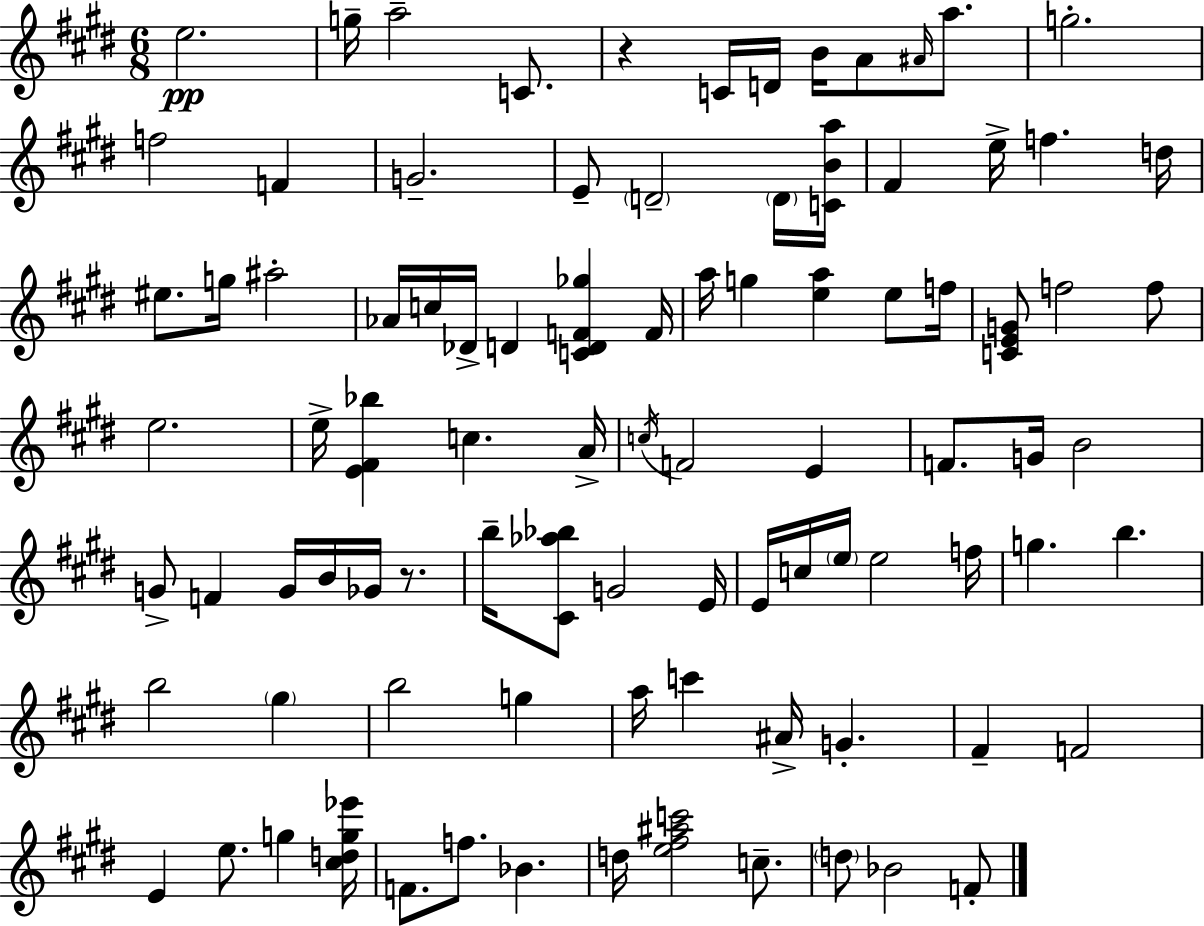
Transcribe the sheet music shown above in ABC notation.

X:1
T:
M:6/8
L:1/8
K:E
!pp!e6 | !tenuto!=g/2 !tenuto!a4 =C3/2 | z2 =C/2 =D/2 B/2 A {^A/2} =a3/2 | .=g6 |
=f4 =F2 | !tenuto!=G6 | !tenuto!E !tenuto!=D4 =D/2 [=CBa]/2 | F2 !accent!e/2 =f3 =d/2 |
^e3/2 =g/2 .^a4 | _A/2 =c/2 !accent!_D/2 =D2 [=C=D=F_g]2 =F/2 | a/2 =g2 [ea]2 e =f/2 | [=CE=G] =f4 =f |
e6 | !accent!e/2 [EF_b]2 =c3 !accent!A/2 | {/=c/2} =F4 E2 | =F3/2 =G/2 B4 |
!accent!=G =F2 =G/2 B/2 _G/2 z3/2 | !tenuto!b/2 [C_a_b] =G4 E/2 | E/2 =c/2 e/2 e4 =f/2 | =g3 b3 |
b4 g2 | b4 =g2 | a/2 =c'2 !accent!^A/2 .=G3 | !tenuto!F2 =F4 |
E2 e3/2 =g2 [c=d=g_e']/2 | =F3/2 =f3/2 _B3 | =d/2 [ef^a=c']4 !tenuto!=c3/2 | =d _B4 .=F |]